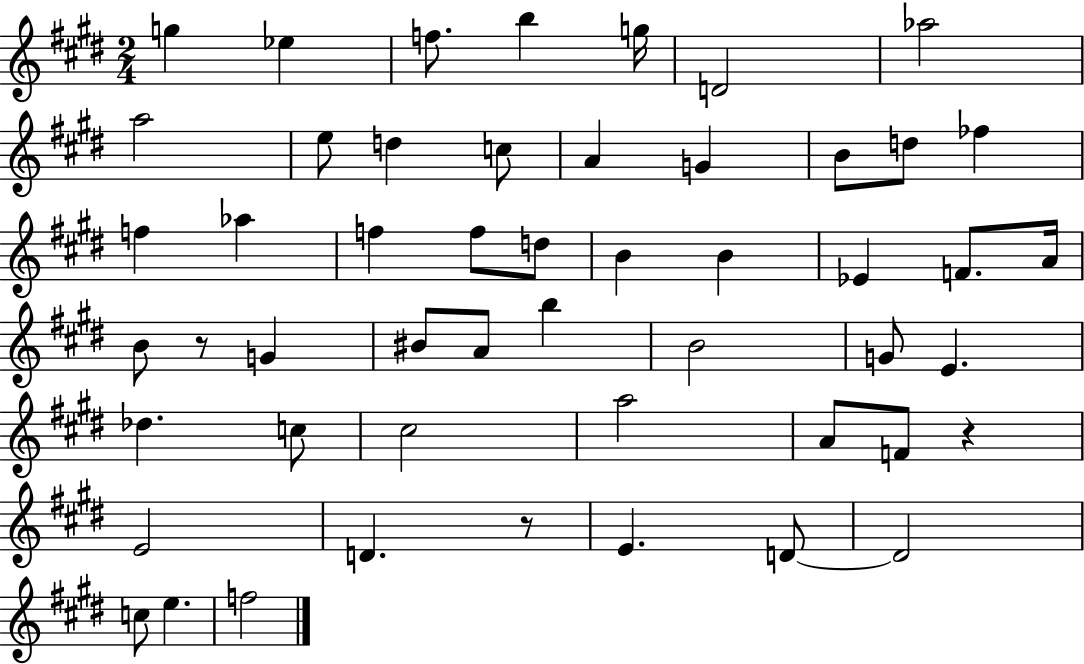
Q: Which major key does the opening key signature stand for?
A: E major